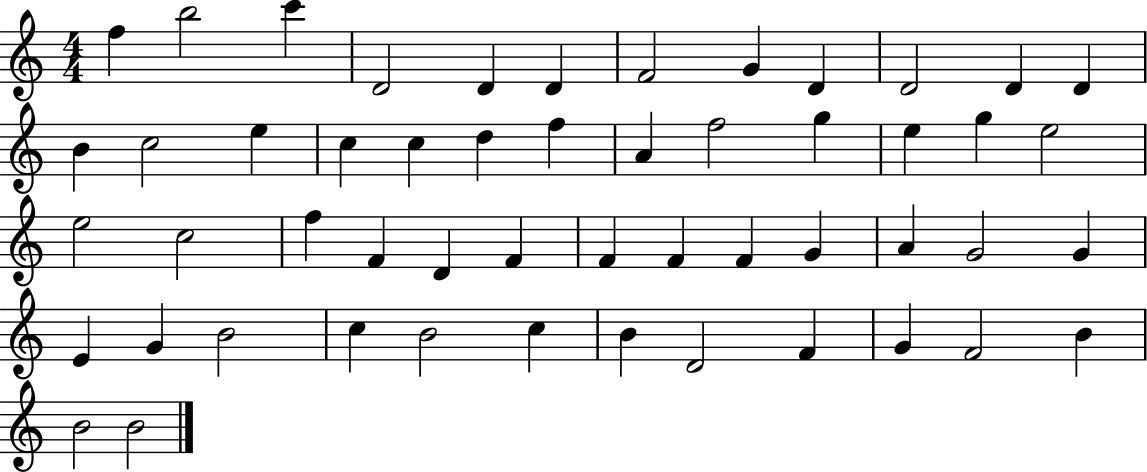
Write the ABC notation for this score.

X:1
T:
M:4/4
L:1/8
K:C
f2 b4 c'2 | D4 D2 D2 | F4 G2 D2 | D4 D2 D2 |
B2 c4 e2 | c2 c2 d2 f2 | A2 f4 g2 | e2 g2 e4 |
e4 c4 | f2 F2 D2 F2 | F2 F2 F2 G2 | A2 G4 G2 |
E2 G2 B4 | c2 B4 c2 | B2 D4 F2 | G2 F4 B2 |
B4 B4 |]